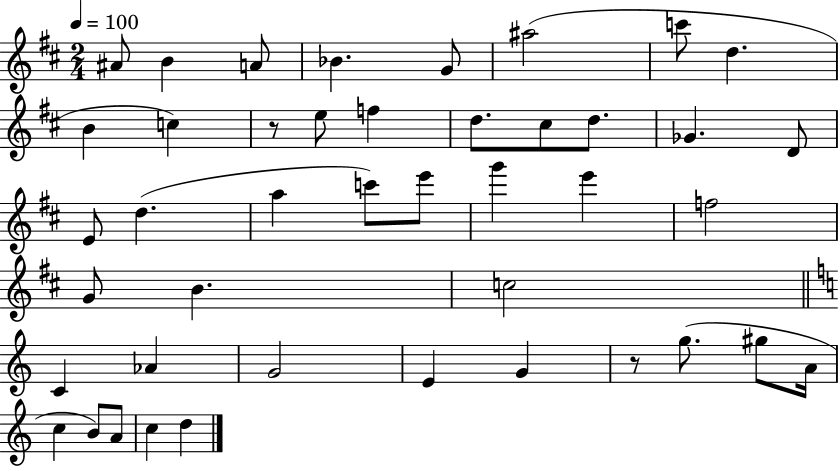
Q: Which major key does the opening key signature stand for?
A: D major